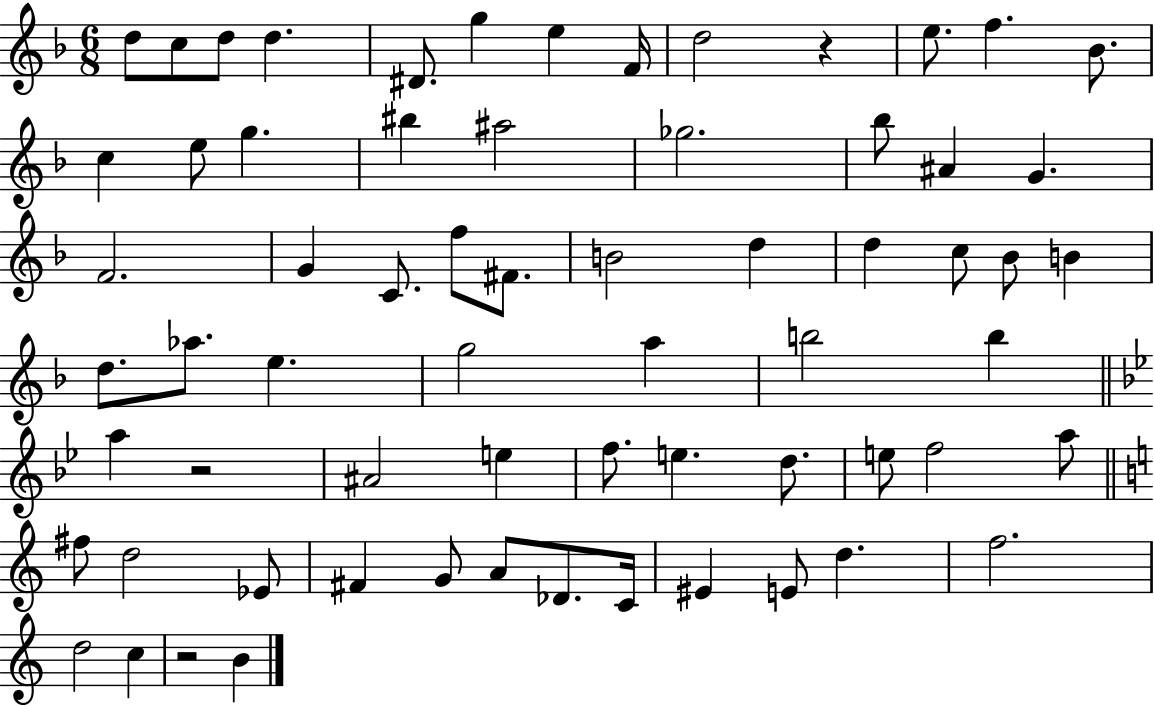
{
  \clef treble
  \numericTimeSignature
  \time 6/8
  \key f \major
  d''8 c''8 d''8 d''4. | dis'8. g''4 e''4 f'16 | d''2 r4 | e''8. f''4. bes'8. | \break c''4 e''8 g''4. | bis''4 ais''2 | ges''2. | bes''8 ais'4 g'4. | \break f'2. | g'4 c'8. f''8 fis'8. | b'2 d''4 | d''4 c''8 bes'8 b'4 | \break d''8. aes''8. e''4. | g''2 a''4 | b''2 b''4 | \bar "||" \break \key g \minor a''4 r2 | ais'2 e''4 | f''8. e''4. d''8. | e''8 f''2 a''8 | \break \bar "||" \break \key a \minor fis''8 d''2 ees'8 | fis'4 g'8 a'8 des'8. c'16 | eis'4 e'8 d''4. | f''2. | \break d''2 c''4 | r2 b'4 | \bar "|."
}